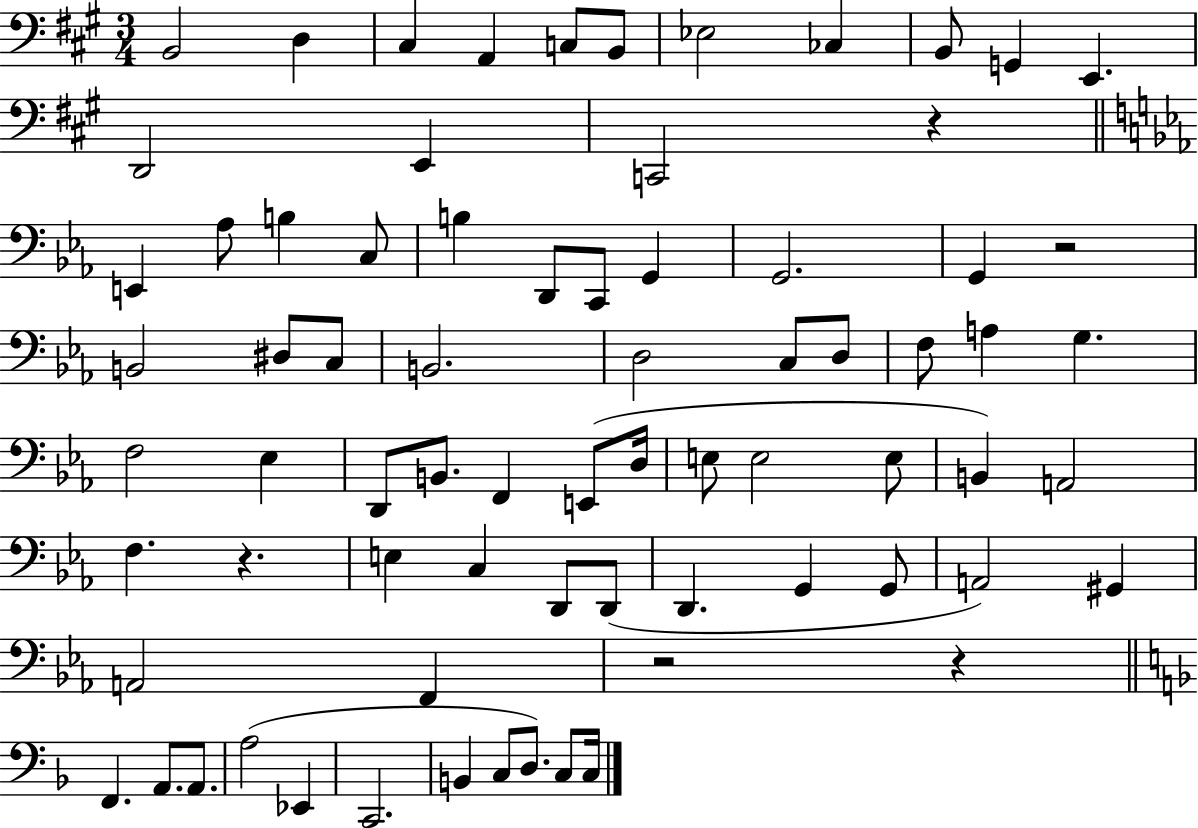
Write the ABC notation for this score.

X:1
T:
M:3/4
L:1/8
K:A clef=bass
B,,4 D,2 | C,2 A,,2 =C, B,, | _E,4 _C,2 | B,, =G,,2 E,,3 |
D,,4 E,,2 | =C,,4 z2 ||
K:Cm clef=bass
=E,,2 A, =B,2 C, | =B,2 D,, C,, G,,2 | G,,6 | G,,2 z4 |
=B,,4 ^D, C, | =B,,6 | D,4 C, D, | F, =A,2 G,3 |
F,4 E,2 | D,, =B,,3/2 F,,2 (=E,, D,/2 | =E, =E,4 =E, | =B,,2) =A,,4 |
F,3 z3 | =E,2 C,2 D,, (D,, | D,,3 G,,2 G,, | =A,,4) ^G,,2 |
=A,,4 F,,2 | z4 z2 ||
K:F clef=bass
F,,3 A,,3/2 A,,3/2 | (A,4 _E,,2 | C,,6 | =B,,2 C, D,3/2) C, C,/2 |]